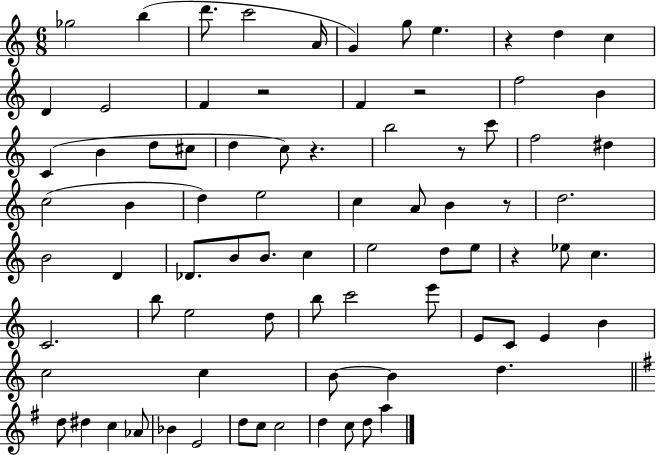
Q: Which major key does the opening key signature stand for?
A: C major